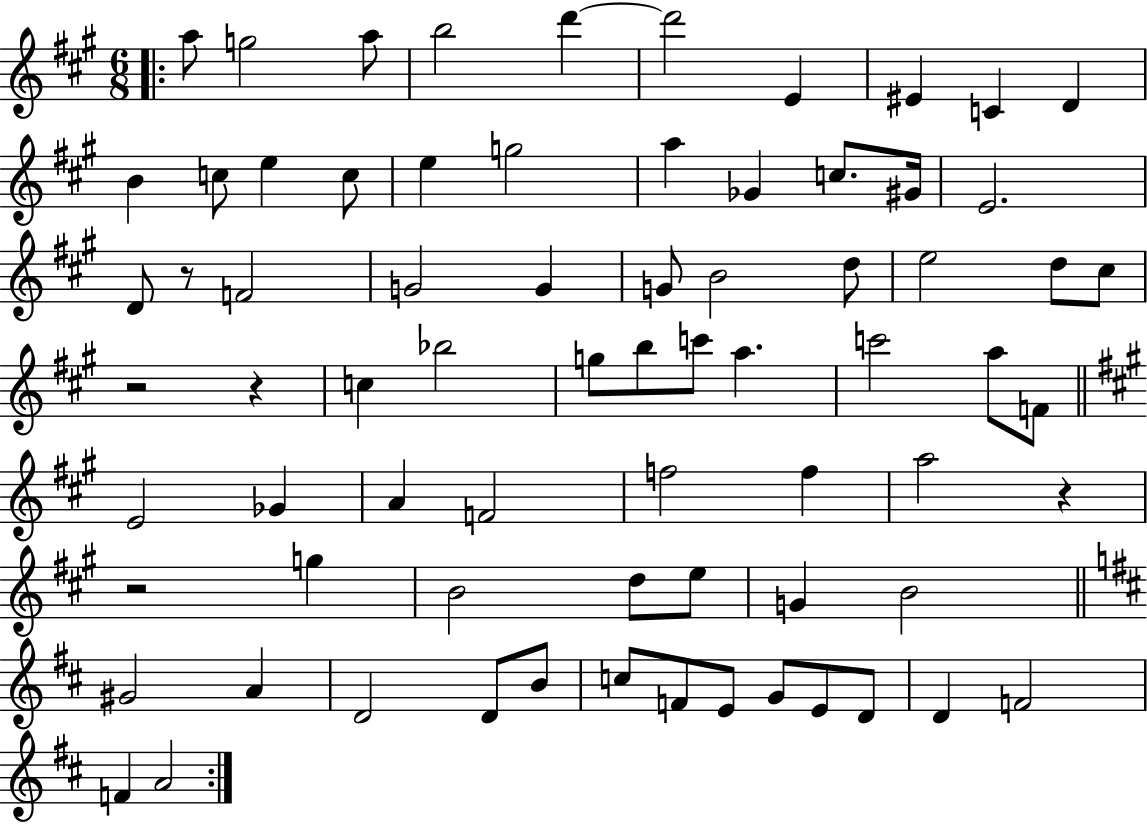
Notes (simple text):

A5/e G5/h A5/e B5/h D6/q D6/h E4/q E#4/q C4/q D4/q B4/q C5/e E5/q C5/e E5/q G5/h A5/q Gb4/q C5/e. G#4/s E4/h. D4/e R/e F4/h G4/h G4/q G4/e B4/h D5/e E5/h D5/e C#5/e R/h R/q C5/q Bb5/h G5/e B5/e C6/e A5/q. C6/h A5/e F4/e E4/h Gb4/q A4/q F4/h F5/h F5/q A5/h R/q R/h G5/q B4/h D5/e E5/e G4/q B4/h G#4/h A4/q D4/h D4/e B4/e C5/e F4/e E4/e G4/e E4/e D4/e D4/q F4/h F4/q A4/h